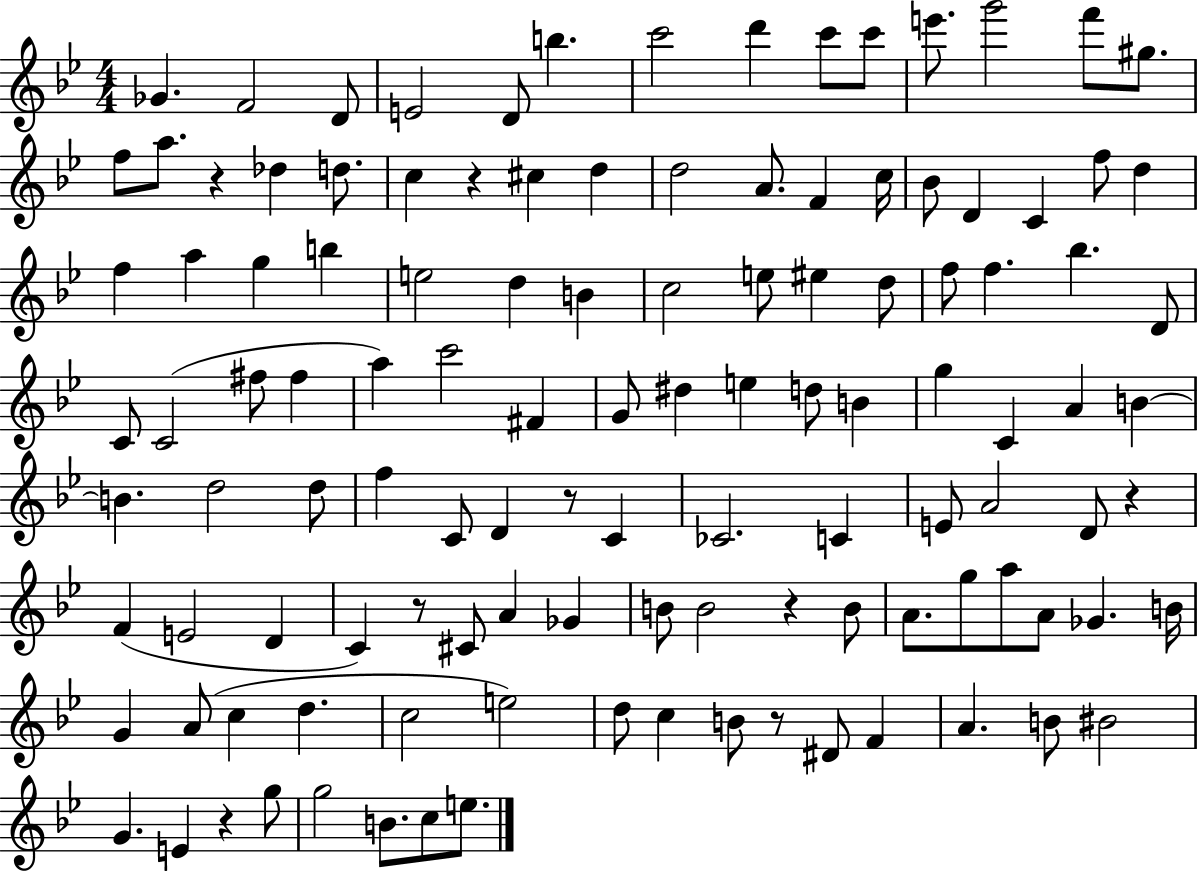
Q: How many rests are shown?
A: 8